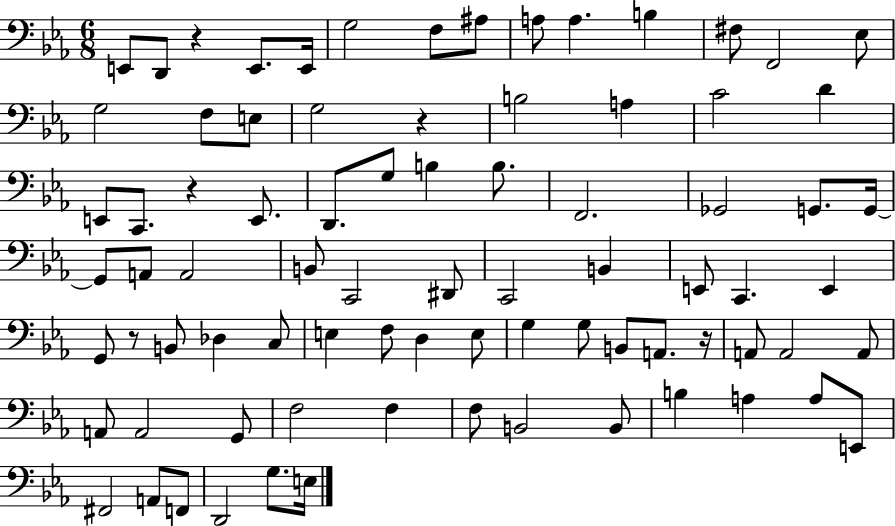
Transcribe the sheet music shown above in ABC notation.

X:1
T:
M:6/8
L:1/8
K:Eb clef=bass
=E,, D,, z2 =E,,3/2 =E,,/2 | G,4 F, ^A, | =A, =A,3 =B,2 | ^F, =F,,4 E, |
G,4 F, =E, | G,4 z2 | =B,4 =A,2 | C4 D2 |
=E,, C,,3/2 z2 =E,,3/2 | D,,3/2 G, =B,2 =B,3/2 | F,,6 | _G,,4 =G,,3/2 =G,,/2- |
G,, =A,, =A,,4 | =B,, C,,4 ^D,, | C,,4 =B,,2 | =E,, C,,3 =E,,2 |
G,, z =B,, _D,2 C, | =E,2 F, D,2 =E, | G,2 G, =B,, =A,,3/2 z/2 | =A,, =A,,4 =A,, |
=A,, =A,,4 G,, | F,4 F,2 | F, =B,,4 =B,, | =B,2 =A,2 =A, =E,, |
^F,,4 =A,, =F,, | D,,4 G,3/2 =E,/2 |]